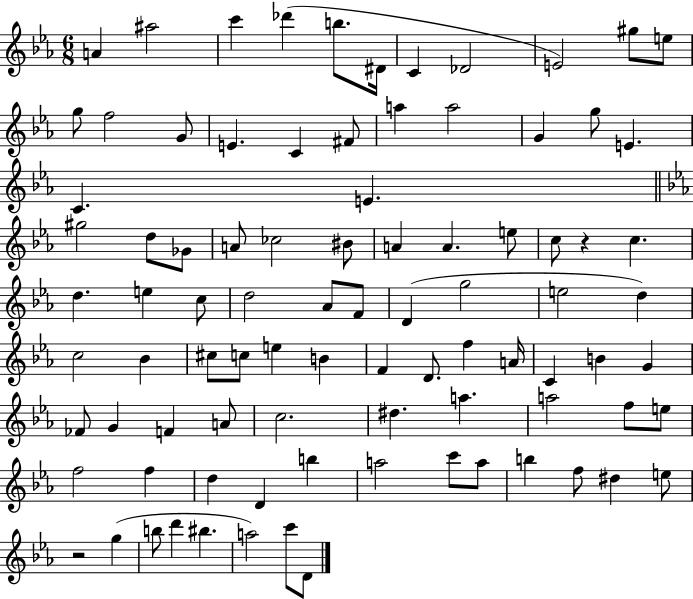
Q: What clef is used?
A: treble